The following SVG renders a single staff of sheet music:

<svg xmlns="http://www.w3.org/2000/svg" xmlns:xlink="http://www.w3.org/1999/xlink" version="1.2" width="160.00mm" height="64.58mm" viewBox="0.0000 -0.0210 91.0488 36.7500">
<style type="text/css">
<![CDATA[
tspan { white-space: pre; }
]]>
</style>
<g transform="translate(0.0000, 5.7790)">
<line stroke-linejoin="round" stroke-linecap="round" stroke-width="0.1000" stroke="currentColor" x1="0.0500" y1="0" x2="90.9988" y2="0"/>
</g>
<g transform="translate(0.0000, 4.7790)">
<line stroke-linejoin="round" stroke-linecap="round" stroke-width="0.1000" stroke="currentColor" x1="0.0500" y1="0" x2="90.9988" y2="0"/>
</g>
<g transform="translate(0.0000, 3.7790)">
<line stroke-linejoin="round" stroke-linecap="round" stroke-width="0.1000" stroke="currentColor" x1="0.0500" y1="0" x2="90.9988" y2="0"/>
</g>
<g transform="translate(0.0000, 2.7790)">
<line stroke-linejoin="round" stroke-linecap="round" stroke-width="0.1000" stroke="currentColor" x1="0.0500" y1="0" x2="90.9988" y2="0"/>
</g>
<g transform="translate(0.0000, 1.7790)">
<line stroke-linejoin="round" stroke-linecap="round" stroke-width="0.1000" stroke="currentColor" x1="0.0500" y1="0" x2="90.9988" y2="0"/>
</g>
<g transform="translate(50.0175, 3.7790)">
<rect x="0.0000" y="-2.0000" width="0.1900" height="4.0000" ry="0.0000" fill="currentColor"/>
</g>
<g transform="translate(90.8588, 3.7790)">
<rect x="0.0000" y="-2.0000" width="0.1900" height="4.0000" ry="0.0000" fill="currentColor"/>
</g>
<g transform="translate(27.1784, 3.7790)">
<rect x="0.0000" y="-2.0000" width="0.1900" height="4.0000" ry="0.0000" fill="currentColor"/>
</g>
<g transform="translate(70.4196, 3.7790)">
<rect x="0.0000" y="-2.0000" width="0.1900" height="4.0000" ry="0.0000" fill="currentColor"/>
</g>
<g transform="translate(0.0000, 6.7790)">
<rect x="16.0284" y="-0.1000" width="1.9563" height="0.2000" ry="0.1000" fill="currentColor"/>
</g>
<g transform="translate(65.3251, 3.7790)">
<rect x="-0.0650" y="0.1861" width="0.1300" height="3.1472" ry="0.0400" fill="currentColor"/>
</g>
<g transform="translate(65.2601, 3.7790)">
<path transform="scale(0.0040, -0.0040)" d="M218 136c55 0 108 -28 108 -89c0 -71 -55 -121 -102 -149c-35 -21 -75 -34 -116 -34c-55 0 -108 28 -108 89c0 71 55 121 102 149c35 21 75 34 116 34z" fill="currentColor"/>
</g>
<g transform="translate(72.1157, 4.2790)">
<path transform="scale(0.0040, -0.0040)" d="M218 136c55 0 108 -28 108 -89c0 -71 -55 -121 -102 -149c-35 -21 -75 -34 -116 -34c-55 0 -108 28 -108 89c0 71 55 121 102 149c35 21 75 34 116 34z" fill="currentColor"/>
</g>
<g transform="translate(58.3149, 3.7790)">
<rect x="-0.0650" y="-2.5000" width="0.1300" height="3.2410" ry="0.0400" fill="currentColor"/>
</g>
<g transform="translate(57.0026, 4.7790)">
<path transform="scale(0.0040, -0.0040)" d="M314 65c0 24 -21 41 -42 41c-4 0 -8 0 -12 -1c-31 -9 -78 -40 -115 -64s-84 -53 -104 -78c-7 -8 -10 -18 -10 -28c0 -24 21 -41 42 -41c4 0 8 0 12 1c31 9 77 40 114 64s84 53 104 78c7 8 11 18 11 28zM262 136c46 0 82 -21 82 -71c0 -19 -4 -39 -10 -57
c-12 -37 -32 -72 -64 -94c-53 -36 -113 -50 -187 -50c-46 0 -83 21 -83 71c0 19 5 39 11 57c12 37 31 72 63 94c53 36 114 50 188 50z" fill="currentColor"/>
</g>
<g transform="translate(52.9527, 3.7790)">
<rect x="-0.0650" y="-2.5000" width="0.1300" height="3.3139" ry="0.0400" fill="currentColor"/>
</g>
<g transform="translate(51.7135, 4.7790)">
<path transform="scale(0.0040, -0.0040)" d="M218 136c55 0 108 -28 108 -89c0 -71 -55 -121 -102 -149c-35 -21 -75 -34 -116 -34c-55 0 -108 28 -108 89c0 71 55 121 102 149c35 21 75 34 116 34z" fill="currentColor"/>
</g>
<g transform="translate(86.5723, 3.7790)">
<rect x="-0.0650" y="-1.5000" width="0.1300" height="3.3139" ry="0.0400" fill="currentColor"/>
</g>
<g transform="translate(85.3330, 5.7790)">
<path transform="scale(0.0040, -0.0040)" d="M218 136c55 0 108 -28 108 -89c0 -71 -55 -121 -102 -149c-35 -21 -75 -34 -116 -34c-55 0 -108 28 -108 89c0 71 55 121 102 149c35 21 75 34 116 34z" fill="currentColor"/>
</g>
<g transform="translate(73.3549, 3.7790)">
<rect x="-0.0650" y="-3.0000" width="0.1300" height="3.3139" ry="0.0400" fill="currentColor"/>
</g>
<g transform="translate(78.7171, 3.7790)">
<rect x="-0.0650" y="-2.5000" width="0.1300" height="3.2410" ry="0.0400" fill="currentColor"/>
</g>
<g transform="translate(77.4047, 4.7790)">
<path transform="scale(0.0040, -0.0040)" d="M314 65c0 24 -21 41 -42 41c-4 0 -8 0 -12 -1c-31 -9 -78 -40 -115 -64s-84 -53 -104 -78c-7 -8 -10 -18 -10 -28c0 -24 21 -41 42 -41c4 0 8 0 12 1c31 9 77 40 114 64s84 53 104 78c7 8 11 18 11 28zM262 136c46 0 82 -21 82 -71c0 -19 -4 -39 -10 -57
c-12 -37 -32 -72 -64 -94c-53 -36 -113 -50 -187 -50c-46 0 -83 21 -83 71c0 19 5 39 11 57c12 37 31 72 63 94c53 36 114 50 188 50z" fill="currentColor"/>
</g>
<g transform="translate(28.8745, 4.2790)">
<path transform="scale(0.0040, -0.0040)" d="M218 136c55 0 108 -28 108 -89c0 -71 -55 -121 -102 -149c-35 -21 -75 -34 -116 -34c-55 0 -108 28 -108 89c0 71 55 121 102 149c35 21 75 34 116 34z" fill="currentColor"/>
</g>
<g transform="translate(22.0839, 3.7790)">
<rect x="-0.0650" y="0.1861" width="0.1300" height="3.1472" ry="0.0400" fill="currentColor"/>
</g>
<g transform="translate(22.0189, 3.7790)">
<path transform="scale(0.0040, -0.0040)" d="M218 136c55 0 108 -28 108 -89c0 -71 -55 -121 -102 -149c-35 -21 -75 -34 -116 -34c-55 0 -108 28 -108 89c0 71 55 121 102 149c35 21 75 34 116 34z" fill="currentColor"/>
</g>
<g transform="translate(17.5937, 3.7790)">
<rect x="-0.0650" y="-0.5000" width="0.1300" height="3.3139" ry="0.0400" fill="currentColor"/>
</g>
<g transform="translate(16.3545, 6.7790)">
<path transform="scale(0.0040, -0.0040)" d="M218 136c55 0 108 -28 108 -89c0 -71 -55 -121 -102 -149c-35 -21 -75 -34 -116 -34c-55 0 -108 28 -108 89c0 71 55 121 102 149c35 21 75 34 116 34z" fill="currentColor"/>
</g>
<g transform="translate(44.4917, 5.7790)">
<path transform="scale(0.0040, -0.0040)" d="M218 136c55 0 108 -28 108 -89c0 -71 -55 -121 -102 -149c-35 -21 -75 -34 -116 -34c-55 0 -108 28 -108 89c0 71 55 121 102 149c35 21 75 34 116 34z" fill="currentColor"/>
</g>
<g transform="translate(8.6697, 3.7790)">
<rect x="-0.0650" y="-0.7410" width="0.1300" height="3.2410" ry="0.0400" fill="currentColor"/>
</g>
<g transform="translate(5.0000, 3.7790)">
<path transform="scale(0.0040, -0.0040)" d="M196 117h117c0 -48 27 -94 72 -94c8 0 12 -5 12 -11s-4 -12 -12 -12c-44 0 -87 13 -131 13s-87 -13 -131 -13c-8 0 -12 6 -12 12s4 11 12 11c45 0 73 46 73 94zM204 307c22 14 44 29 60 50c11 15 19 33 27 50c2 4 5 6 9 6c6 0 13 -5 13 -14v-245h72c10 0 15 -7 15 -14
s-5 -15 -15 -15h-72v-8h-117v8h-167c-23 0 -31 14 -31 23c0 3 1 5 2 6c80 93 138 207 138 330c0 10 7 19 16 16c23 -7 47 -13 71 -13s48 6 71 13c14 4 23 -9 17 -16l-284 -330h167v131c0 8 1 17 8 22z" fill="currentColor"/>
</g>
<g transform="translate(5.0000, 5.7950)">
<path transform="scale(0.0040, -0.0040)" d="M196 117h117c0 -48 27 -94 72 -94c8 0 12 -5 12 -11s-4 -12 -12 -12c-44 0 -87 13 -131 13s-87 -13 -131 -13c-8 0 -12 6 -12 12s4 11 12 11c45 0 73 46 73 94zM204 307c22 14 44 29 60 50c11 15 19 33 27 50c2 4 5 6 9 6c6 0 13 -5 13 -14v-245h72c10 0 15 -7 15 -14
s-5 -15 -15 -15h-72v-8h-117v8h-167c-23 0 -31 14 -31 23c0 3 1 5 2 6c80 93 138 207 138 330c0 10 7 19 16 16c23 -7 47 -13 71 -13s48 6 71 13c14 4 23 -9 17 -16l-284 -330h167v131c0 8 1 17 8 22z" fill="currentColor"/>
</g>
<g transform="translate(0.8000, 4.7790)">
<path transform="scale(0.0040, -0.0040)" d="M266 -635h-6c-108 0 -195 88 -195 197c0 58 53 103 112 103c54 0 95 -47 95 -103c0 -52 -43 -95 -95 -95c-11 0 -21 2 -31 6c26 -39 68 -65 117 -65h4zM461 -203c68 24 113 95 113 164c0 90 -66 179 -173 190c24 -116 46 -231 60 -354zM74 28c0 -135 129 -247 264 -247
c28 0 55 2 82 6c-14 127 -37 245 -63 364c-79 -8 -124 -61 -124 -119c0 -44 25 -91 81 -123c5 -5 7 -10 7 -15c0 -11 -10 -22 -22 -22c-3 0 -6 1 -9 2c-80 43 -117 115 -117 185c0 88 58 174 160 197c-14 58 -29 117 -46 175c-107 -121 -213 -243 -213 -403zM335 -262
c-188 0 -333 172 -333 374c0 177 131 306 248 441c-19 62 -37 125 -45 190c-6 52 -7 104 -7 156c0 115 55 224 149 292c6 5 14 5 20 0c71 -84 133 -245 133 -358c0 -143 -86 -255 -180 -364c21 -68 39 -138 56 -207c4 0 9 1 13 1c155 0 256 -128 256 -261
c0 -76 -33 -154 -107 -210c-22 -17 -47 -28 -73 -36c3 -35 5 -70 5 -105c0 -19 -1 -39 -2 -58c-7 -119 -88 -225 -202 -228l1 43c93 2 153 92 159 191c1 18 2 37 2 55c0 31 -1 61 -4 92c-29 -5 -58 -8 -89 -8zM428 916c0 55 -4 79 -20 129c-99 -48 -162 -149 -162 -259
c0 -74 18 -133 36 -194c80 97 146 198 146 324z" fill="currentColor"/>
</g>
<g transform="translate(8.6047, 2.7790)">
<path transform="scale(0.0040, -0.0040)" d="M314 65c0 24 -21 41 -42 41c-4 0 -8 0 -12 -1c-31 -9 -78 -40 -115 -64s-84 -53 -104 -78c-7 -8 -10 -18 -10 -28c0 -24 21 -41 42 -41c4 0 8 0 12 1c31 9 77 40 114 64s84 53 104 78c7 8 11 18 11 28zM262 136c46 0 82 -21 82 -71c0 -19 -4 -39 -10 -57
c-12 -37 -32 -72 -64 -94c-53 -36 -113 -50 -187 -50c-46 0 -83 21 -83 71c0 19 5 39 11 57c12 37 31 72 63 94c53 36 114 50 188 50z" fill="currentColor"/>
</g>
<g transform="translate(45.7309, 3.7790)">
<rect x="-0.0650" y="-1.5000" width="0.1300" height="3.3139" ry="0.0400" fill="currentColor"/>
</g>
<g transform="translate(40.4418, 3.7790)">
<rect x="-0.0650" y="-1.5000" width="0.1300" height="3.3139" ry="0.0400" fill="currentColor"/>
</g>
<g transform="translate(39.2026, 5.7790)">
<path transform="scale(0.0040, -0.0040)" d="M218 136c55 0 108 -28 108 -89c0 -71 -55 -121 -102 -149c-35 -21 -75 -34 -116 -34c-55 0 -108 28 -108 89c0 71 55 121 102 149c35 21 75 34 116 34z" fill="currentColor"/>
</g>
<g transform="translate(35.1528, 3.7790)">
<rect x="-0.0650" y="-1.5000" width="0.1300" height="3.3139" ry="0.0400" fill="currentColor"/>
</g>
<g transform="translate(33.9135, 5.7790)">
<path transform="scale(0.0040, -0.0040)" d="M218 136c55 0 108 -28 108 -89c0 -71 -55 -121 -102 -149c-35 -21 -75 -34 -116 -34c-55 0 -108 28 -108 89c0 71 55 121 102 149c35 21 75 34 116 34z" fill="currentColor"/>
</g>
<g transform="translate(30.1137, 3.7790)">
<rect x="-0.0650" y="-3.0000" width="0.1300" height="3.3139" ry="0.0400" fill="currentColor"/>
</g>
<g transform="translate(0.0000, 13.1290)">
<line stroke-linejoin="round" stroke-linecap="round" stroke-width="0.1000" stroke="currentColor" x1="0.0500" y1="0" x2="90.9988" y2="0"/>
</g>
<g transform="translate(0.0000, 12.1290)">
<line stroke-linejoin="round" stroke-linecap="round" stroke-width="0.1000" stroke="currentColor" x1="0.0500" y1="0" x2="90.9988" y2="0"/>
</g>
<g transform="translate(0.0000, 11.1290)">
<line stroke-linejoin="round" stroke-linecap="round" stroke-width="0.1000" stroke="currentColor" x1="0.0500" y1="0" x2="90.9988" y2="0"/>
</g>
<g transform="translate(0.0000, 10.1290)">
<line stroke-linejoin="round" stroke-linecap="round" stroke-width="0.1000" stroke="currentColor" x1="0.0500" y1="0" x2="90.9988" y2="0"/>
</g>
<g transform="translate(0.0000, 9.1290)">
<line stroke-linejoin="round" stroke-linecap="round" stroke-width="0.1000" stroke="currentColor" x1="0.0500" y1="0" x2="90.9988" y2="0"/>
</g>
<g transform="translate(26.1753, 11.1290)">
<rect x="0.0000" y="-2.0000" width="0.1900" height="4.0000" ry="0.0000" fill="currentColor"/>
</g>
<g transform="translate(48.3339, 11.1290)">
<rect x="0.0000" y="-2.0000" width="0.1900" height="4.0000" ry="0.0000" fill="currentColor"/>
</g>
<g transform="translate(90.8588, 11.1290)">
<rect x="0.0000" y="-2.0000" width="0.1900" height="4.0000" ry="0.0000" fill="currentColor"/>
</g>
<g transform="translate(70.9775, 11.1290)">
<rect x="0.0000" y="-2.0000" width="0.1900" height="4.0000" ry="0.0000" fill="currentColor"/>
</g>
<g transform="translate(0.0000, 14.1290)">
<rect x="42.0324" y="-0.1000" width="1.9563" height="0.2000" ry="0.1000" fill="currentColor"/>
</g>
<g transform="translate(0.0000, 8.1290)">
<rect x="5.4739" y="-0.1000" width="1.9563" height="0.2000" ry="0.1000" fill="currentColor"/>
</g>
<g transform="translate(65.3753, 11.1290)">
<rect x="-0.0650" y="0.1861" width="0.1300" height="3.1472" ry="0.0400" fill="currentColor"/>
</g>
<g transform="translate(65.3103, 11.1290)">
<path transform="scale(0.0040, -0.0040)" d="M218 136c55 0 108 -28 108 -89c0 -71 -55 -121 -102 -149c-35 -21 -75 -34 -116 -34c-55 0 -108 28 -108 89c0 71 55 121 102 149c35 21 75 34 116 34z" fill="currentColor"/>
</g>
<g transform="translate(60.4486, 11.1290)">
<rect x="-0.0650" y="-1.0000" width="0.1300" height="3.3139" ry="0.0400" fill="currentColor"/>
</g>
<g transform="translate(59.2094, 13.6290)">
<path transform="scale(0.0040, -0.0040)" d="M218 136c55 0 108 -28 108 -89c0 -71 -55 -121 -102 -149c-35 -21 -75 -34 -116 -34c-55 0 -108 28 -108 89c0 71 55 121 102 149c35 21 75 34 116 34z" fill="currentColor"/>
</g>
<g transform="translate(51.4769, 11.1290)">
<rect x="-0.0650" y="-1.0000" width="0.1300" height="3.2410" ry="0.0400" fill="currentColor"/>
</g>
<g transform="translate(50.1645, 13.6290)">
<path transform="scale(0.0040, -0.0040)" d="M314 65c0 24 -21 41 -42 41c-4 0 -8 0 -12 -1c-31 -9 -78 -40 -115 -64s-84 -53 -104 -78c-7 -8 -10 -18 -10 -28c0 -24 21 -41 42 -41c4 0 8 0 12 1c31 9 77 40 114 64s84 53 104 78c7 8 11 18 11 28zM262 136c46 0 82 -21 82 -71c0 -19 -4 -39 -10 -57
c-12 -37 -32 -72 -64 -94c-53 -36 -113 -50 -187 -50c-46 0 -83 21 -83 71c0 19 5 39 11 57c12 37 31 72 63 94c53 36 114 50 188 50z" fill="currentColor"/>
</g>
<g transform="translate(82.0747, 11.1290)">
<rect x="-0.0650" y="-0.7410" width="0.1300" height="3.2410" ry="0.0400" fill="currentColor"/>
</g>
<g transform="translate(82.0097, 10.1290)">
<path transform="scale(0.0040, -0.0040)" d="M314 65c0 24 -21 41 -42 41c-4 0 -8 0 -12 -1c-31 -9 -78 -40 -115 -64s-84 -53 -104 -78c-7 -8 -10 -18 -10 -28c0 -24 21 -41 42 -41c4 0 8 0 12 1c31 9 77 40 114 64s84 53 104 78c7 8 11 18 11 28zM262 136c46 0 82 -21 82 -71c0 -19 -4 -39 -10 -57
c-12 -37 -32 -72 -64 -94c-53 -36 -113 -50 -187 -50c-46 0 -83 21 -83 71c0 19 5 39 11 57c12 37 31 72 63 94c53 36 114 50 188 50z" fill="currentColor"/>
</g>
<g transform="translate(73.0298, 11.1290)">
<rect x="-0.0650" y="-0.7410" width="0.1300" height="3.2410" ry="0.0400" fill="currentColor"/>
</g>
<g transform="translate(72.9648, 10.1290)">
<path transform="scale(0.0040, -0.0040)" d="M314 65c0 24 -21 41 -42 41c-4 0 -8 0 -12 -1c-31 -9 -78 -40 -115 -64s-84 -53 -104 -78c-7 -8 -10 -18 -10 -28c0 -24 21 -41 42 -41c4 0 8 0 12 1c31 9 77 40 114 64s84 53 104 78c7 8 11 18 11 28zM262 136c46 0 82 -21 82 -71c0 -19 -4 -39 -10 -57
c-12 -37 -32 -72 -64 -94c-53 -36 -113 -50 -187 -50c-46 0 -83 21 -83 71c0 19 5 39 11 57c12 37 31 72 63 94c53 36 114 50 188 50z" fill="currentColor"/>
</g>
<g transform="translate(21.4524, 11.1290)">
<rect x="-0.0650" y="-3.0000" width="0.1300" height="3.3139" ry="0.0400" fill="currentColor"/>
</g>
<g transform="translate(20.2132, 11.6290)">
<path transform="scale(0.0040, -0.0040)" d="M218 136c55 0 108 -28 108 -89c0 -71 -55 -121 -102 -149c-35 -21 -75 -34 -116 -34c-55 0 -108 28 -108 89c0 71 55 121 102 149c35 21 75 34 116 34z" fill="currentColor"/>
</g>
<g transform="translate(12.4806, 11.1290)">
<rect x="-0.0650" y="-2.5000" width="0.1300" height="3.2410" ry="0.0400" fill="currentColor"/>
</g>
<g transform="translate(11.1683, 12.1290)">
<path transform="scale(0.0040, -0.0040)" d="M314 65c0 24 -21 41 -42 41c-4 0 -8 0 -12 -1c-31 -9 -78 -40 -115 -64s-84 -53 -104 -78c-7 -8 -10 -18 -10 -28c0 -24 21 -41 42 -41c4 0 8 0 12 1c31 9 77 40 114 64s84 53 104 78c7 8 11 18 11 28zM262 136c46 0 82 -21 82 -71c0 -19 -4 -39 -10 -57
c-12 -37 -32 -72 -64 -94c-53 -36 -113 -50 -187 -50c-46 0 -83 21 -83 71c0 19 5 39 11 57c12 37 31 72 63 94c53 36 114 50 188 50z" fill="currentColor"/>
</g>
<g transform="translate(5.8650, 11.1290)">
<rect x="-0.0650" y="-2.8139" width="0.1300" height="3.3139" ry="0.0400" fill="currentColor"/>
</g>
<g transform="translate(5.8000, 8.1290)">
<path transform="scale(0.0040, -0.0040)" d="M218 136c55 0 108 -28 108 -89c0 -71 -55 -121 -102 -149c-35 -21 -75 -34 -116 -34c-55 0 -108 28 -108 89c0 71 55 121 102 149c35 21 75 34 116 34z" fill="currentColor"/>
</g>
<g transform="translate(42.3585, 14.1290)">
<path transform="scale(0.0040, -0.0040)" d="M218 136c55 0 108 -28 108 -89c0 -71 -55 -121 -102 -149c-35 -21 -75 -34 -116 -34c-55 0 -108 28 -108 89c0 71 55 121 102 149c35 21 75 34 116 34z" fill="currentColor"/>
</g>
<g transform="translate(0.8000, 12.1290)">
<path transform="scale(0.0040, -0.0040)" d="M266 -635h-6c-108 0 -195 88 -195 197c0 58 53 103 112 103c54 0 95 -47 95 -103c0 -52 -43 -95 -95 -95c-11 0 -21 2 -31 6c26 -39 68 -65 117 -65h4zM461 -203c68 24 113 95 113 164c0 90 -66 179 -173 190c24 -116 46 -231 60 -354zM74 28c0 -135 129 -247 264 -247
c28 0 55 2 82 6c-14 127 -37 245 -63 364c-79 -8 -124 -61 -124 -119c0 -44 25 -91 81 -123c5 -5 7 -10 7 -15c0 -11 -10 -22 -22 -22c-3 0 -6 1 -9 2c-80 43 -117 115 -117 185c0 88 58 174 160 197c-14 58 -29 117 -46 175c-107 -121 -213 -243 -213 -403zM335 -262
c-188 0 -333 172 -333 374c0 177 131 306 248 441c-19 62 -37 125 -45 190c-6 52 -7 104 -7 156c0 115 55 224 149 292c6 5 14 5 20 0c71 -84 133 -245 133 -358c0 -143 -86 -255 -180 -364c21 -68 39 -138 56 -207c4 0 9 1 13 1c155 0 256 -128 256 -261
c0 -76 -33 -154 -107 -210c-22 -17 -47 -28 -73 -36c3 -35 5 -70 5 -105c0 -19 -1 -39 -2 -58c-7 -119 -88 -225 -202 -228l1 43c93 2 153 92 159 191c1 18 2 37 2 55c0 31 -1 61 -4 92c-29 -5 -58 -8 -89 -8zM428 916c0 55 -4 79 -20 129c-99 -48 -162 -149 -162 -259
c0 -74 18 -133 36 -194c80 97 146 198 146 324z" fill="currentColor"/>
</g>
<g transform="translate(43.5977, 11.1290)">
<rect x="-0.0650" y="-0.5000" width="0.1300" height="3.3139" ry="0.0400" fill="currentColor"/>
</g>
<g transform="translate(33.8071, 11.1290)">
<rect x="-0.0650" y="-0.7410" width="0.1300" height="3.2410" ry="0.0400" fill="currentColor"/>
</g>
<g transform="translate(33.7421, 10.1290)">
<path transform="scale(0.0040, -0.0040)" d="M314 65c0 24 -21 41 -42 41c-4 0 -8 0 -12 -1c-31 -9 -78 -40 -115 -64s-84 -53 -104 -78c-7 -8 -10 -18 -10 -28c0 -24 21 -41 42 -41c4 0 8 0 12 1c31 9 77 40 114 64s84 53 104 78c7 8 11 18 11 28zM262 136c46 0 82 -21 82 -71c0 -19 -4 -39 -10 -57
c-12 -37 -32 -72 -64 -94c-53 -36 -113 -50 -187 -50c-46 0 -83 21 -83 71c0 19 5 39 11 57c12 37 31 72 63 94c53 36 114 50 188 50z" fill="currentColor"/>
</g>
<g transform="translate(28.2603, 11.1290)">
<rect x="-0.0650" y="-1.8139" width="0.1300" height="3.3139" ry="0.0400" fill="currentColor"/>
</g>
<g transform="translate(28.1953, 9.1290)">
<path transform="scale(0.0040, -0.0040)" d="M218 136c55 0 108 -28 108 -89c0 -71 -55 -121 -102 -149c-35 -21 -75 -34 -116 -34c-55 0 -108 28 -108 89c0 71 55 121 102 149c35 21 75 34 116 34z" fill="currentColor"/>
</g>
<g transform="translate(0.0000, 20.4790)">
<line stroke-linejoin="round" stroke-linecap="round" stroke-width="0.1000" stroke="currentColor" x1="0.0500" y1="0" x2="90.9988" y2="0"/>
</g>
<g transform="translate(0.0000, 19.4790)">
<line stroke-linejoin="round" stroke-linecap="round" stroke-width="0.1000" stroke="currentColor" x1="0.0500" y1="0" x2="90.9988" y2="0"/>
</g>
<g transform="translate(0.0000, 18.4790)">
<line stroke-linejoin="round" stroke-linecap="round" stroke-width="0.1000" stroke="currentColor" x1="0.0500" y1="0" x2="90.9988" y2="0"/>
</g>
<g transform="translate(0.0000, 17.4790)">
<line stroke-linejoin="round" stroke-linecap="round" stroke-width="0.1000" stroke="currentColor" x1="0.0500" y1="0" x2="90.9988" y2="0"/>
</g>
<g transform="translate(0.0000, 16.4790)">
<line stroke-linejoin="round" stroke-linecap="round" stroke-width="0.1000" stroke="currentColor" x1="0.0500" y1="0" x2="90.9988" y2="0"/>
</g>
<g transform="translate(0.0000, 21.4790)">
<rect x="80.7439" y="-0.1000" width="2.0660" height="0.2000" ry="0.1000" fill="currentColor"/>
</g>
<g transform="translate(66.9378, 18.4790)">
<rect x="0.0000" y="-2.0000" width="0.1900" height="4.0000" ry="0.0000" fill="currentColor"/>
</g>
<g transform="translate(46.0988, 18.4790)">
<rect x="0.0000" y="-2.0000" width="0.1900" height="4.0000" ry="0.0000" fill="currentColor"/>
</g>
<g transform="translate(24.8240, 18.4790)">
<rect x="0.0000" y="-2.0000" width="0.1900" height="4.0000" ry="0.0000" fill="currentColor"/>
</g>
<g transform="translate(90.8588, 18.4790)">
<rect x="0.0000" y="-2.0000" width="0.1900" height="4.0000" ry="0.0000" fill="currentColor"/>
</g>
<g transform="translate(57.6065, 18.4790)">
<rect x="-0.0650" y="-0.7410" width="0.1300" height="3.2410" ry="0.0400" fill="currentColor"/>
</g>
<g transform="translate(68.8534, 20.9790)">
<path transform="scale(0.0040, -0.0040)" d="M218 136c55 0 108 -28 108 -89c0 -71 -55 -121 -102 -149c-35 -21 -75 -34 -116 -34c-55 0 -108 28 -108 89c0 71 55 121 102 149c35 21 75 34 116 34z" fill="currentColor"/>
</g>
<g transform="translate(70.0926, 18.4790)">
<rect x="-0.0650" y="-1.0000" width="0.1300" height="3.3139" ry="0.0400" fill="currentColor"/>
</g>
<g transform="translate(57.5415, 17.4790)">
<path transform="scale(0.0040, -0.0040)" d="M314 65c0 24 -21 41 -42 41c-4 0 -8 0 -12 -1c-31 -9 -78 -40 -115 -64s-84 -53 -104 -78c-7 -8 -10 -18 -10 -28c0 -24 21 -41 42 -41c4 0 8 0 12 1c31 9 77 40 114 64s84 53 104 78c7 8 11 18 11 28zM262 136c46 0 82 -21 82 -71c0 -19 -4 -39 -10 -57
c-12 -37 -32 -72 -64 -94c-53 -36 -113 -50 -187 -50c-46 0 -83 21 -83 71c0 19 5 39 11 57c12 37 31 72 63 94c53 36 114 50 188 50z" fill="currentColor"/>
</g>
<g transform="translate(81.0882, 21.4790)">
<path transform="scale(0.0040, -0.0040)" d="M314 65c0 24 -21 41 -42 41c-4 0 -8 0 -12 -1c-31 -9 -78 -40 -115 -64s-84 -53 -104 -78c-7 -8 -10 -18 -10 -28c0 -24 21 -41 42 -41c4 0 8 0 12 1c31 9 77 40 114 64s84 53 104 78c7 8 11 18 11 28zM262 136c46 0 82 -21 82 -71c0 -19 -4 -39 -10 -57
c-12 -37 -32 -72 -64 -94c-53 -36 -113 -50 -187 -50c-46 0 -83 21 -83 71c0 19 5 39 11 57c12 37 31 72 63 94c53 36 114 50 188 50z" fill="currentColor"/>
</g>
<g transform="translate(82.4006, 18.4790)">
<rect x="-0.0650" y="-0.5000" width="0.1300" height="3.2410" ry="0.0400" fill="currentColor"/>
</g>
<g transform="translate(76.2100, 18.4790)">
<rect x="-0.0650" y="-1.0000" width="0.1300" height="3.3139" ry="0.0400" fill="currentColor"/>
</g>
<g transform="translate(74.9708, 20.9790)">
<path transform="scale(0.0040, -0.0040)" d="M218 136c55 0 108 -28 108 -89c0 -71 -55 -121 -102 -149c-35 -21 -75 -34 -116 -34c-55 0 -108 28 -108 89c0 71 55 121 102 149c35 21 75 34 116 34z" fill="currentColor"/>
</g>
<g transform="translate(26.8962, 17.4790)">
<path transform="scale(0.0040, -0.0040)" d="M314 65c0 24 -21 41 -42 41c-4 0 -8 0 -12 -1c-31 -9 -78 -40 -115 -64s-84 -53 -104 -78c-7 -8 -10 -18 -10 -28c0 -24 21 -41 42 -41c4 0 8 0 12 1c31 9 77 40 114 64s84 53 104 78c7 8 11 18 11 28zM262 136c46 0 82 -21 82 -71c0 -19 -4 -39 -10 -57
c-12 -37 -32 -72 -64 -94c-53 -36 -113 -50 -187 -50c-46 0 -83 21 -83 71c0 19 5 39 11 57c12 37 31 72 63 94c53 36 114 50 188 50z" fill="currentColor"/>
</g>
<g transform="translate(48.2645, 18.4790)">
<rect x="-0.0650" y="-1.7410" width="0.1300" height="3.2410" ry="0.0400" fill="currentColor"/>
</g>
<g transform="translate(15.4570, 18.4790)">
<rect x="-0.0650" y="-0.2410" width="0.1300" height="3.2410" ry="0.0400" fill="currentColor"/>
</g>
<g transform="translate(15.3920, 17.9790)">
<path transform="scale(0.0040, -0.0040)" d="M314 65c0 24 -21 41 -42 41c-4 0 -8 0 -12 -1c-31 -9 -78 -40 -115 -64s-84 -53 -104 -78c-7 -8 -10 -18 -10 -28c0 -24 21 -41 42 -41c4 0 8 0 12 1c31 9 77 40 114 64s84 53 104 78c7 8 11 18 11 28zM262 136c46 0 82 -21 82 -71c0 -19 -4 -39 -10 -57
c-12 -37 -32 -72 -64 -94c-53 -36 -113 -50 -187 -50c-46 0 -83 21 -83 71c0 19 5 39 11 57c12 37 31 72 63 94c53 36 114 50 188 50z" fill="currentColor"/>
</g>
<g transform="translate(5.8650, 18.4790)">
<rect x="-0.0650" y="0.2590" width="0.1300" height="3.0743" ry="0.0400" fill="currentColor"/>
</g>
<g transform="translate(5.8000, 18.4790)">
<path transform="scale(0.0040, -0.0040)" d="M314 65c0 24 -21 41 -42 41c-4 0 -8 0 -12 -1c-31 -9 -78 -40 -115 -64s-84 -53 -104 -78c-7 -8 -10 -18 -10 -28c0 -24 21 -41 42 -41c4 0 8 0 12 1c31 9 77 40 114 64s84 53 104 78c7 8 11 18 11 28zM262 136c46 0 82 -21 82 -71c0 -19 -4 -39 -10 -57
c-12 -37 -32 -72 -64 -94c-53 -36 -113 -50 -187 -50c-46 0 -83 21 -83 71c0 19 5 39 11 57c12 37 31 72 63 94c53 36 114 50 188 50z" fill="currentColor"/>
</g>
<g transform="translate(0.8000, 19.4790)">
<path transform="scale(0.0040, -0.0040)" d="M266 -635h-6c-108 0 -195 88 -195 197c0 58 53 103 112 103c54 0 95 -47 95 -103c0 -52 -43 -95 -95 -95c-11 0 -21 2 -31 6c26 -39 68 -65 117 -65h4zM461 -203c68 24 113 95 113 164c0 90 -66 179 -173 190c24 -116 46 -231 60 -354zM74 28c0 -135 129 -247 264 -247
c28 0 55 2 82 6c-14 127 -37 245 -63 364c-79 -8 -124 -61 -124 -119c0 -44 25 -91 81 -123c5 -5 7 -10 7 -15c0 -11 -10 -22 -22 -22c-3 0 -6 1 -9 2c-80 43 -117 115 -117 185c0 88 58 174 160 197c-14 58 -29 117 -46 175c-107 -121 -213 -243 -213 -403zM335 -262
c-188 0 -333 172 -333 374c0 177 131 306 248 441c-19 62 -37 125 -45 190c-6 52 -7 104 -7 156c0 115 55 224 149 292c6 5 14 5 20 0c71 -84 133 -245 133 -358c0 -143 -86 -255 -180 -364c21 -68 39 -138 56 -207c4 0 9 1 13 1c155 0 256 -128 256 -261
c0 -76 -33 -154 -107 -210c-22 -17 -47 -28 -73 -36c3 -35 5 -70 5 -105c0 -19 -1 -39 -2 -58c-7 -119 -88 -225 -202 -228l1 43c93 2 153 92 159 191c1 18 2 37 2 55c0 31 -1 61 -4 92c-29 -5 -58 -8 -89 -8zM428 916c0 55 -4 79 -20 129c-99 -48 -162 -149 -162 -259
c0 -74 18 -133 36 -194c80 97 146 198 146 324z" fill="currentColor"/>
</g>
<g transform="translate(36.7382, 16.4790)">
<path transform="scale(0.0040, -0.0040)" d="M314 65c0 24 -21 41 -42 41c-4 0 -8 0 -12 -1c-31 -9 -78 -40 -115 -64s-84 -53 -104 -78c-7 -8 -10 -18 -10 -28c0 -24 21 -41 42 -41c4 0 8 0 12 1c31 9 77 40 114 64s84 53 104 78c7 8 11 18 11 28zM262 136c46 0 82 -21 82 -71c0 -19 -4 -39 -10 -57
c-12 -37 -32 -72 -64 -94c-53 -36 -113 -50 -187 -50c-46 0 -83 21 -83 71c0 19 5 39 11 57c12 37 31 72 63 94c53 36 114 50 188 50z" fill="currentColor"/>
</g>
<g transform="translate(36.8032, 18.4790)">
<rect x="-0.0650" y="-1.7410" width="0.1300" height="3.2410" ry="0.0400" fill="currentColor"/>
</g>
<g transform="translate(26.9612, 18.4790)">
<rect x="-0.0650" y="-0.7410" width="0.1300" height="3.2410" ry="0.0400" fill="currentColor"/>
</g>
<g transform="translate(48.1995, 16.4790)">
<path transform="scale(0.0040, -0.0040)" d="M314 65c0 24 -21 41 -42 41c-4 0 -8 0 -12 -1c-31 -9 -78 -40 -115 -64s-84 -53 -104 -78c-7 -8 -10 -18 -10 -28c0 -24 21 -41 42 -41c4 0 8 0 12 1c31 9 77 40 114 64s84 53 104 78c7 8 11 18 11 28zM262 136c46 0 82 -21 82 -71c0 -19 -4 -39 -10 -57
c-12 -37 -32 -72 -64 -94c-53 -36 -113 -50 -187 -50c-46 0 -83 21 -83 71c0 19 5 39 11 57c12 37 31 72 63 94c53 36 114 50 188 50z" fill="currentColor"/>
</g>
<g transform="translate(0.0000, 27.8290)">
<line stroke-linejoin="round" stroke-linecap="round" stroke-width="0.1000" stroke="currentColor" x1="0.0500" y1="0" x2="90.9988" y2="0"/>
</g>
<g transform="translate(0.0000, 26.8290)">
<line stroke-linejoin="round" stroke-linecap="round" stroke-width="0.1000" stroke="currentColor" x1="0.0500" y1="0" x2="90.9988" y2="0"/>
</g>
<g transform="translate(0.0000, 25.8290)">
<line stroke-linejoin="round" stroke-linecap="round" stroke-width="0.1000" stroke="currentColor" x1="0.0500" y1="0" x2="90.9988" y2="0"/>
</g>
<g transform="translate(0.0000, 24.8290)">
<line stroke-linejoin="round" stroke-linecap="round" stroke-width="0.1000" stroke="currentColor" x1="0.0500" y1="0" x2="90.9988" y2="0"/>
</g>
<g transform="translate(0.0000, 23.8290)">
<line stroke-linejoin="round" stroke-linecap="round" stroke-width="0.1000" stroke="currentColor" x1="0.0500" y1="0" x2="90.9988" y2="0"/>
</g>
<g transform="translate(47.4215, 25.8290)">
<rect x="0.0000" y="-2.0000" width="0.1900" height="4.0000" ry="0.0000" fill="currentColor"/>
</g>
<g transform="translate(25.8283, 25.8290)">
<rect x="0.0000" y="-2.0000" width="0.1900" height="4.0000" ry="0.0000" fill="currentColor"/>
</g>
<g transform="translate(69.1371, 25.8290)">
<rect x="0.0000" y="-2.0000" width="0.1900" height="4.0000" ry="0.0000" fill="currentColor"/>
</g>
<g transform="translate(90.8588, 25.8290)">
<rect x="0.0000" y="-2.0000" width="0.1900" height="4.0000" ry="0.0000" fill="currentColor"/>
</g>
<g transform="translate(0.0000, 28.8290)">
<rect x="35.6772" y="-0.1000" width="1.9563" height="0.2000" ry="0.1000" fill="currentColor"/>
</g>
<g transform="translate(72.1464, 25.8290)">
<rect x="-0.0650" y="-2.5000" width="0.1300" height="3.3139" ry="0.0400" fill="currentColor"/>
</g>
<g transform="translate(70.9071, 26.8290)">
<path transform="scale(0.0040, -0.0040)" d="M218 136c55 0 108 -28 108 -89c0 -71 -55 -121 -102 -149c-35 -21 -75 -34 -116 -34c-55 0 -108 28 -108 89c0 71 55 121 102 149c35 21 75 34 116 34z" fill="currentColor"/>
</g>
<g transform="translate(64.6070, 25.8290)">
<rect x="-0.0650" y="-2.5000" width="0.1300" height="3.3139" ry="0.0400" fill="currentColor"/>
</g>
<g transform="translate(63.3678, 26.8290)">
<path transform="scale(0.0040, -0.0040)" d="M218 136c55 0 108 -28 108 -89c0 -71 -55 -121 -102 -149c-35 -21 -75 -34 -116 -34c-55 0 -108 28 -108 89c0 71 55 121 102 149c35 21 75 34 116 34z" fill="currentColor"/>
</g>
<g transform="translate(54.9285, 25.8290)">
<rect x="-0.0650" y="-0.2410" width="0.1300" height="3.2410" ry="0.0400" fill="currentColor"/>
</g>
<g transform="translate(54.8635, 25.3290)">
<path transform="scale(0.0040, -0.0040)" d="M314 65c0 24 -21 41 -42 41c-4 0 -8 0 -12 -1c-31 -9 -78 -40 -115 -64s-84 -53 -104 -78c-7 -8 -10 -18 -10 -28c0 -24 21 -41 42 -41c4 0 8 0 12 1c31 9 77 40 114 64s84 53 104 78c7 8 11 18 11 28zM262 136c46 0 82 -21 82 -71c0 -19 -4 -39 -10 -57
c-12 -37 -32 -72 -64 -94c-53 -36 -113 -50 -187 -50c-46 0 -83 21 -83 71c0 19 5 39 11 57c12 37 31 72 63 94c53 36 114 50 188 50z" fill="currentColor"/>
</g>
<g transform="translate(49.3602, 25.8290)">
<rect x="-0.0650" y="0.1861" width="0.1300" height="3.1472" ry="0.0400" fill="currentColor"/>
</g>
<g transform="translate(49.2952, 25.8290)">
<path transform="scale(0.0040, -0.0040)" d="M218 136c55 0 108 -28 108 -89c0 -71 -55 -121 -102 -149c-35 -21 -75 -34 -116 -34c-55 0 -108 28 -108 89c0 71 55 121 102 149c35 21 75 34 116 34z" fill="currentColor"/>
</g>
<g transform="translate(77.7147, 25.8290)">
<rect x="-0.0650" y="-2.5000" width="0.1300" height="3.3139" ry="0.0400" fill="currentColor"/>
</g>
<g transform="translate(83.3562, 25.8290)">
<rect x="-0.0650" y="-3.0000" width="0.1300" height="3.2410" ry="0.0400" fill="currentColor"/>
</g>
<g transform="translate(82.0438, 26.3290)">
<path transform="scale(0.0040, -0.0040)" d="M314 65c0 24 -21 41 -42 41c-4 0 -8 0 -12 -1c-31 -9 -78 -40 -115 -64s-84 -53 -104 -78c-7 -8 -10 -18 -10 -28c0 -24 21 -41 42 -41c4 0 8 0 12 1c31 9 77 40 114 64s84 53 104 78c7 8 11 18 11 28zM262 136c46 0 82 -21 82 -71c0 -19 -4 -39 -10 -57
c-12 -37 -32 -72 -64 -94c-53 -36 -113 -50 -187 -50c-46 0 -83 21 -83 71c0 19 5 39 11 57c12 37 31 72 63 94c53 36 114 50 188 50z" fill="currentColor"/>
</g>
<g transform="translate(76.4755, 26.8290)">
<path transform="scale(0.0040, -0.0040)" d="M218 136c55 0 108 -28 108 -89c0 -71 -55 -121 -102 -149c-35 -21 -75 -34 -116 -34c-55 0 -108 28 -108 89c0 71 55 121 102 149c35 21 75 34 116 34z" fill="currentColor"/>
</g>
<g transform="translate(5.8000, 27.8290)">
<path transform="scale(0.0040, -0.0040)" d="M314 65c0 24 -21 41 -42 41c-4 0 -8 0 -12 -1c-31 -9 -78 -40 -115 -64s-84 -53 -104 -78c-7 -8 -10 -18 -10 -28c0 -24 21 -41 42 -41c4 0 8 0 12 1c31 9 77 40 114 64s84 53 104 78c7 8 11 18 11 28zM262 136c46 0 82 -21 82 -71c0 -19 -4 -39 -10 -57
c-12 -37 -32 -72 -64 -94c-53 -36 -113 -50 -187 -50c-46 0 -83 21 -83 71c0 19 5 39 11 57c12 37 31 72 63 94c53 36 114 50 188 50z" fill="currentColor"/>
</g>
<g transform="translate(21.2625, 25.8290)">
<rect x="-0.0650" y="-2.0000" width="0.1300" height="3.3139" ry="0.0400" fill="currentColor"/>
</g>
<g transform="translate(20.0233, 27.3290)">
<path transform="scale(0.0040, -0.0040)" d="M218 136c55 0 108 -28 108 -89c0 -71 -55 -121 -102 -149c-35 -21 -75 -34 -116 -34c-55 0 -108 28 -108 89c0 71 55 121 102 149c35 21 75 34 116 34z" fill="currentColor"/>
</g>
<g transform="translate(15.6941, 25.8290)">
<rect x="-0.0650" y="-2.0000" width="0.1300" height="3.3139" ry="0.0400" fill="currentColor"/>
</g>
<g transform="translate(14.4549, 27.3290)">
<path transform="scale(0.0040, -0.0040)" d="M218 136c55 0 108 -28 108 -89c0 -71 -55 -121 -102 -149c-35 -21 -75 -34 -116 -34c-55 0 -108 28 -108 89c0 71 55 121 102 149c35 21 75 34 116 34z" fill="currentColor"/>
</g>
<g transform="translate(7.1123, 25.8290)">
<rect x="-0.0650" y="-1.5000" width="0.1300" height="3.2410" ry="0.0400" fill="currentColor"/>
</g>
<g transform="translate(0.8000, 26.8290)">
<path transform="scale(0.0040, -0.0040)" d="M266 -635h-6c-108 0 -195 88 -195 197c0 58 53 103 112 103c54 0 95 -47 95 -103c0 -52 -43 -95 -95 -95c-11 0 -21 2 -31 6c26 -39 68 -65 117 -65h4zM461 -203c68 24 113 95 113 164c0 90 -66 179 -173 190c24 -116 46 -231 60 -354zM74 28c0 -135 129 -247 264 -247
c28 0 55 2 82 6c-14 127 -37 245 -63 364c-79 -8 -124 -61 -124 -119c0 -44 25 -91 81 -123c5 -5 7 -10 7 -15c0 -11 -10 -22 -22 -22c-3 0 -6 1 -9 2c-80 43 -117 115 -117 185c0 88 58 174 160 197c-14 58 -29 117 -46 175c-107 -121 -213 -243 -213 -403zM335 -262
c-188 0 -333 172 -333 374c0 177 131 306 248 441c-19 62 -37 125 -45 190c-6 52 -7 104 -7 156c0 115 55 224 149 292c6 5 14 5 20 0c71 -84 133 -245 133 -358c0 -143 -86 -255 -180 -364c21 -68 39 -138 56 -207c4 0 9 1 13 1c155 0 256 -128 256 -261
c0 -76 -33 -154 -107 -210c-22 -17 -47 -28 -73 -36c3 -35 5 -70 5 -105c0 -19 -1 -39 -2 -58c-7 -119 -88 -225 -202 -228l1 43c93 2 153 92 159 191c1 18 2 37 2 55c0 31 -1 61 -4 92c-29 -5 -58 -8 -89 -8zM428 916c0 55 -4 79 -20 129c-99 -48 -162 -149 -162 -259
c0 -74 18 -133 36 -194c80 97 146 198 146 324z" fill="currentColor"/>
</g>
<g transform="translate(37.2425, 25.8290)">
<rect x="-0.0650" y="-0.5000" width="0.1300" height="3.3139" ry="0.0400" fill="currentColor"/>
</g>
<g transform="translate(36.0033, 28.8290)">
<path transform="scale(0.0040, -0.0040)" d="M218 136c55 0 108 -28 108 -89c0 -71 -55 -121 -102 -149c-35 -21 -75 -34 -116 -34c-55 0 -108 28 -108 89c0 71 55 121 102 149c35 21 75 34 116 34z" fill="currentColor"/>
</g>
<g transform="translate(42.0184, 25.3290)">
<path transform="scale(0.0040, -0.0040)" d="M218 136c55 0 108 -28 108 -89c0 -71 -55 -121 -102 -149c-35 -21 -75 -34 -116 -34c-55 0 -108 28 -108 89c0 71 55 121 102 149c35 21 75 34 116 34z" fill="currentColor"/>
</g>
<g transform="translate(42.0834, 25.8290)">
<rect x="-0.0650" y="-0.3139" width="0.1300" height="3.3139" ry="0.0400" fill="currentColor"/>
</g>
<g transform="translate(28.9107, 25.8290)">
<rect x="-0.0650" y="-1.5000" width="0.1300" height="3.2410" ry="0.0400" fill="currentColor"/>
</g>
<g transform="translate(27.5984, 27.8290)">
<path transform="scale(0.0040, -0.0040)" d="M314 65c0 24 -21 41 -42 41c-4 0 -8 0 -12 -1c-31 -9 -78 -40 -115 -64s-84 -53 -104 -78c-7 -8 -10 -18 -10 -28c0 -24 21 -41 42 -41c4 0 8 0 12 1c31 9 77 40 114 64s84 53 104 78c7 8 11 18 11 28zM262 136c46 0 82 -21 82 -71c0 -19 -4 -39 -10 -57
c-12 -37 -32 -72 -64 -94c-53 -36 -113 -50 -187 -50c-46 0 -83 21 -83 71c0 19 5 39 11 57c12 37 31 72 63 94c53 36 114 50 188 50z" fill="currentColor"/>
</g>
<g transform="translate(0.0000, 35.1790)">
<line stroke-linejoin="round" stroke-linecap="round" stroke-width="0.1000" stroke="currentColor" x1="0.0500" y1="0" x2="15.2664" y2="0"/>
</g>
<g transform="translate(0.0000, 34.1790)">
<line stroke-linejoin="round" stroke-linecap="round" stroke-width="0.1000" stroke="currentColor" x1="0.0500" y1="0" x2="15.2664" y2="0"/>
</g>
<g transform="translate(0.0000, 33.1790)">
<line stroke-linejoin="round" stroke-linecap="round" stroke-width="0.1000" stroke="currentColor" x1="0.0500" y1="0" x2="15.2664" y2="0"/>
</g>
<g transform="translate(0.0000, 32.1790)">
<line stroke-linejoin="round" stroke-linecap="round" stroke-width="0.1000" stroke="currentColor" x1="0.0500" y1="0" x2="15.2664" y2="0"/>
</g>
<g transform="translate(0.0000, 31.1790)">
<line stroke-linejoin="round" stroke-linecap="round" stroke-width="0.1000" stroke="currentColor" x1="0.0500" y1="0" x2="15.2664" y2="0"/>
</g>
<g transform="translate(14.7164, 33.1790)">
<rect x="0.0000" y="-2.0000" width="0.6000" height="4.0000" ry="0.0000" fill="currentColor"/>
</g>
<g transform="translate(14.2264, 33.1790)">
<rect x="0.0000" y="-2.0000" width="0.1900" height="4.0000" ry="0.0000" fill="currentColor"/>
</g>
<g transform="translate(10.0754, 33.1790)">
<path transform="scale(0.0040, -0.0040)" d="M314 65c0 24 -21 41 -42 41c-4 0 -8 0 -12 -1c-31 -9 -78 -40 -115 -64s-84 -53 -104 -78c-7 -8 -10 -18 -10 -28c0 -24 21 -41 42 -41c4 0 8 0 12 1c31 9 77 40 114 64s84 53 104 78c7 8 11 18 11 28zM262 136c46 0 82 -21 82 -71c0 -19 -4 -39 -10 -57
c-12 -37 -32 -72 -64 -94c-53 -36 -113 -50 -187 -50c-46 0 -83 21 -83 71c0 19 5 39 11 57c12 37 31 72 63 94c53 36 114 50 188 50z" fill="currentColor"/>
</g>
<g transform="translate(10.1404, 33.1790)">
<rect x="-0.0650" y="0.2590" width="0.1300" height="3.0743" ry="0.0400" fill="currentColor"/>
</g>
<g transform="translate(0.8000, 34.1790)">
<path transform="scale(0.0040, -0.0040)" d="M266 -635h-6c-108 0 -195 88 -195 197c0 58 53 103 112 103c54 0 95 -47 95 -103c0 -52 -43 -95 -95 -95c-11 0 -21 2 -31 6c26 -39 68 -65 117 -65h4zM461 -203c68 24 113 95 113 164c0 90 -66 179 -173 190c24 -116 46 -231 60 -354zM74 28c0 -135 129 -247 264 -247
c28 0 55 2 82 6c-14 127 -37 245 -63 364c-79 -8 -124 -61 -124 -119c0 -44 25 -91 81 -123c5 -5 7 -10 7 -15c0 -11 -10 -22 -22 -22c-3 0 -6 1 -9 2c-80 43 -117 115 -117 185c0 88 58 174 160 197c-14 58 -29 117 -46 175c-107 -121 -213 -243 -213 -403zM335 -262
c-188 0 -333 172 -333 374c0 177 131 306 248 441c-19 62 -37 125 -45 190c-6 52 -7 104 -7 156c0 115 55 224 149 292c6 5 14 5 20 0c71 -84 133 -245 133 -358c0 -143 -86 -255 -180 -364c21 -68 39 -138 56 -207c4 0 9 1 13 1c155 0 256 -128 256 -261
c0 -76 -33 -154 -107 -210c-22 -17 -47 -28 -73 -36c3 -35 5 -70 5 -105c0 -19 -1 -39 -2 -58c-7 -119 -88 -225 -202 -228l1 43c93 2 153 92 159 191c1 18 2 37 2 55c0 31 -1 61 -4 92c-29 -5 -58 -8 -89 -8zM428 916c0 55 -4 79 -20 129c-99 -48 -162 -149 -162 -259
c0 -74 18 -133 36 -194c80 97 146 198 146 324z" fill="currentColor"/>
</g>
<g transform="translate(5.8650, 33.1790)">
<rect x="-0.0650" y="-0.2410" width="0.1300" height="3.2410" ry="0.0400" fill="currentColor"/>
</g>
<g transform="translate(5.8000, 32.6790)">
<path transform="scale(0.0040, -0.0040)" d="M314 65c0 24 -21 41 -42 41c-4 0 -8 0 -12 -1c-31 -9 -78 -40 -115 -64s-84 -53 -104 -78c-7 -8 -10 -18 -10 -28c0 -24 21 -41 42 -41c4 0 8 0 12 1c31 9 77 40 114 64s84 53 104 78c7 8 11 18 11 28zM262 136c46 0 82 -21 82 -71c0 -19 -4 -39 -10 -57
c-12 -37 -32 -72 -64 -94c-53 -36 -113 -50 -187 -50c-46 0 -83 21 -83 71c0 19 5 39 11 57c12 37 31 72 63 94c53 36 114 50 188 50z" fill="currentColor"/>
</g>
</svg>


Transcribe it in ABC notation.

X:1
T:
M:4/4
L:1/8
K:C
d4 C2 B2 | A2 E2 E2 E2 | G2 G4 B2 | A2 G4 E2 |
a2 G4 A2 | f2 d4 C2 | D4 D2 B2 | d4 d4 |
B4 c4 | d4 f4 | f4 d4 | D2 D2 C4 |
E4 F2 F2 | E4 C2 c2 | B2 c4 G2 | G2 G2 A4 |
c4 B4 |]